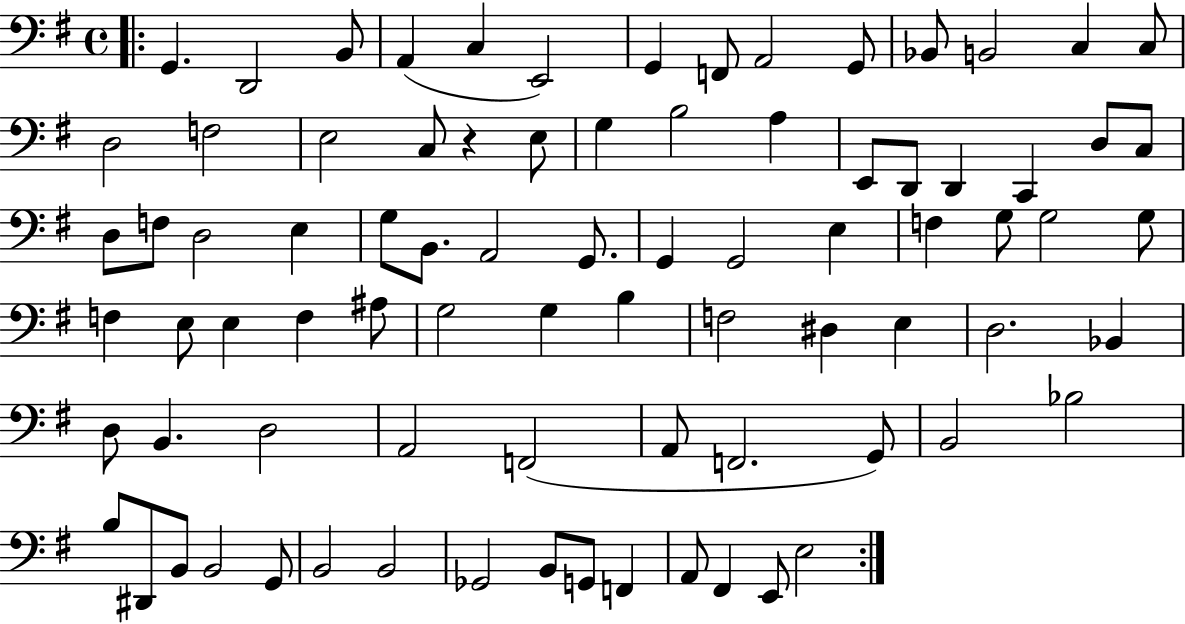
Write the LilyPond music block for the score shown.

{
  \clef bass
  \time 4/4
  \defaultTimeSignature
  \key g \major
  \repeat volta 2 { \bar ".|:" g,4. d,2 b,8 | a,4( c4 e,2) | g,4 f,8 a,2 g,8 | bes,8 b,2 c4 c8 | \break d2 f2 | e2 c8 r4 e8 | g4 b2 a4 | e,8 d,8 d,4 c,4 d8 c8 | \break d8 f8 d2 e4 | g8 b,8. a,2 g,8. | g,4 g,2 e4 | f4 g8 g2 g8 | \break f4 e8 e4 f4 ais8 | g2 g4 b4 | f2 dis4 e4 | d2. bes,4 | \break d8 b,4. d2 | a,2 f,2( | a,8 f,2. g,8) | b,2 bes2 | \break b8 dis,8 b,8 b,2 g,8 | b,2 b,2 | ges,2 b,8 g,8 f,4 | a,8 fis,4 e,8 e2 | \break }
}